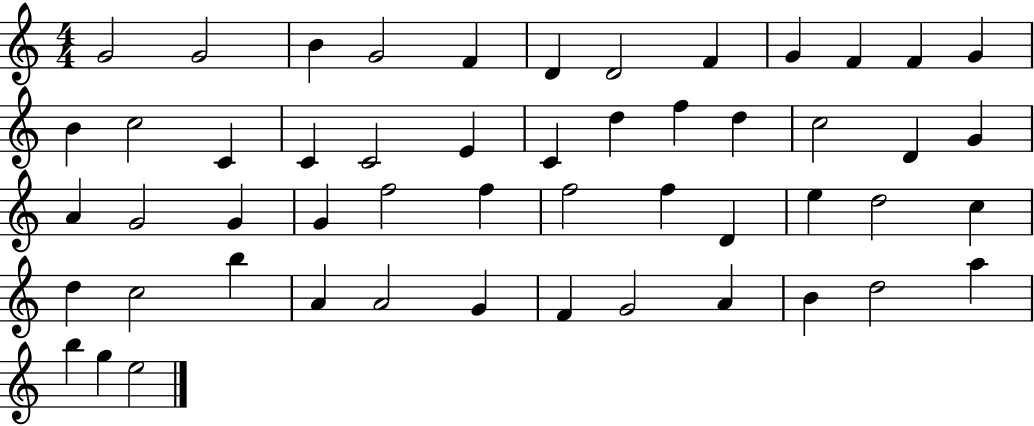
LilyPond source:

{
  \clef treble
  \numericTimeSignature
  \time 4/4
  \key c \major
  g'2 g'2 | b'4 g'2 f'4 | d'4 d'2 f'4 | g'4 f'4 f'4 g'4 | \break b'4 c''2 c'4 | c'4 c'2 e'4 | c'4 d''4 f''4 d''4 | c''2 d'4 g'4 | \break a'4 g'2 g'4 | g'4 f''2 f''4 | f''2 f''4 d'4 | e''4 d''2 c''4 | \break d''4 c''2 b''4 | a'4 a'2 g'4 | f'4 g'2 a'4 | b'4 d''2 a''4 | \break b''4 g''4 e''2 | \bar "|."
}